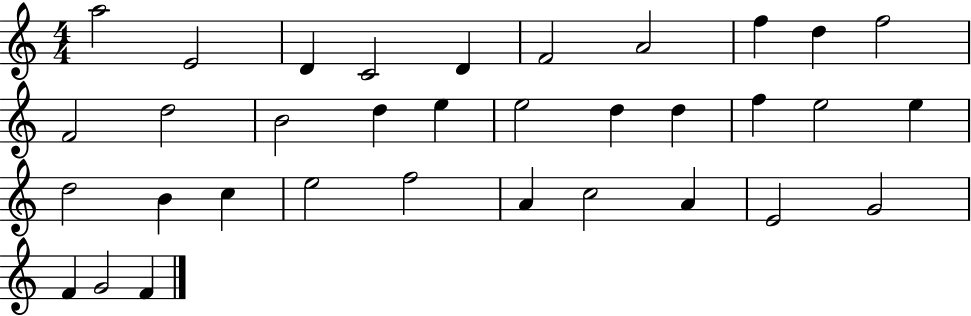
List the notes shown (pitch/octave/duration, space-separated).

A5/h E4/h D4/q C4/h D4/q F4/h A4/h F5/q D5/q F5/h F4/h D5/h B4/h D5/q E5/q E5/h D5/q D5/q F5/q E5/h E5/q D5/h B4/q C5/q E5/h F5/h A4/q C5/h A4/q E4/h G4/h F4/q G4/h F4/q